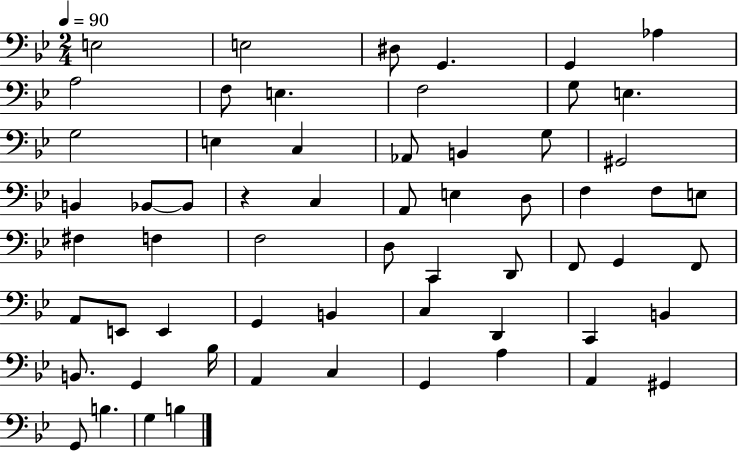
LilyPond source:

{
  \clef bass
  \numericTimeSignature
  \time 2/4
  \key bes \major
  \tempo 4 = 90
  e2 | e2 | dis8 g,4. | g,4 aes4 | \break a2 | f8 e4. | f2 | g8 e4. | \break g2 | e4 c4 | aes,8 b,4 g8 | gis,2 | \break b,4 bes,8~ bes,8 | r4 c4 | a,8 e4 d8 | f4 f8 e8 | \break fis4 f4 | f2 | d8 c,4 d,8 | f,8 g,4 f,8 | \break a,8 e,8 e,4 | g,4 b,4 | c4 d,4 | c,4 b,4 | \break b,8. g,4 bes16 | a,4 c4 | g,4 a4 | a,4 gis,4 | \break g,8 b4. | g4 b4 | \bar "|."
}